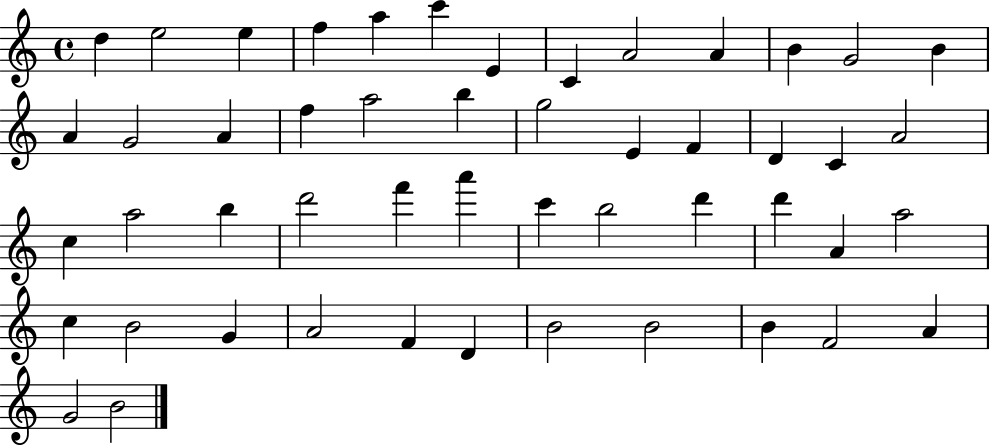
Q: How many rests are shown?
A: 0